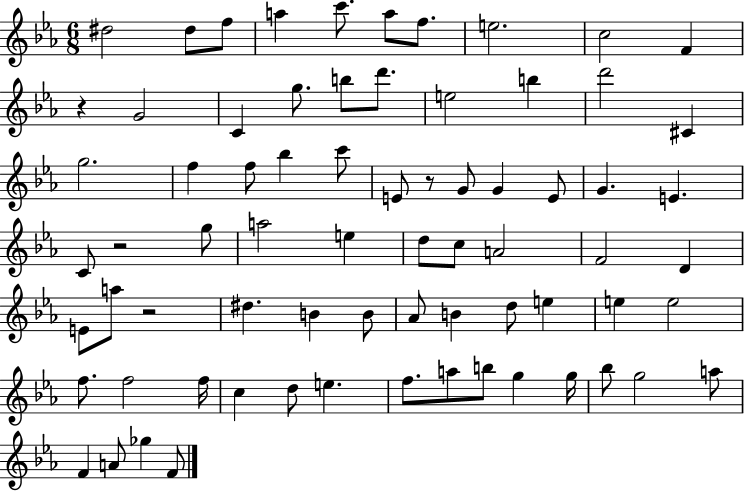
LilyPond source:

{
  \clef treble
  \numericTimeSignature
  \time 6/8
  \key ees \major
  dis''2 dis''8 f''8 | a''4 c'''8. a''8 f''8. | e''2. | c''2 f'4 | \break r4 g'2 | c'4 g''8. b''8 d'''8. | e''2 b''4 | d'''2 cis'4 | \break g''2. | f''4 f''8 bes''4 c'''8 | e'8 r8 g'8 g'4 e'8 | g'4. e'4. | \break c'8 r2 g''8 | a''2 e''4 | d''8 c''8 a'2 | f'2 d'4 | \break e'8 a''8 r2 | dis''4. b'4 b'8 | aes'8 b'4 d''8 e''4 | e''4 e''2 | \break f''8. f''2 f''16 | c''4 d''8 e''4. | f''8. a''8 b''8 g''4 g''16 | bes''8 g''2 a''8 | \break f'4 a'8 ges''4 f'8 | \bar "|."
}